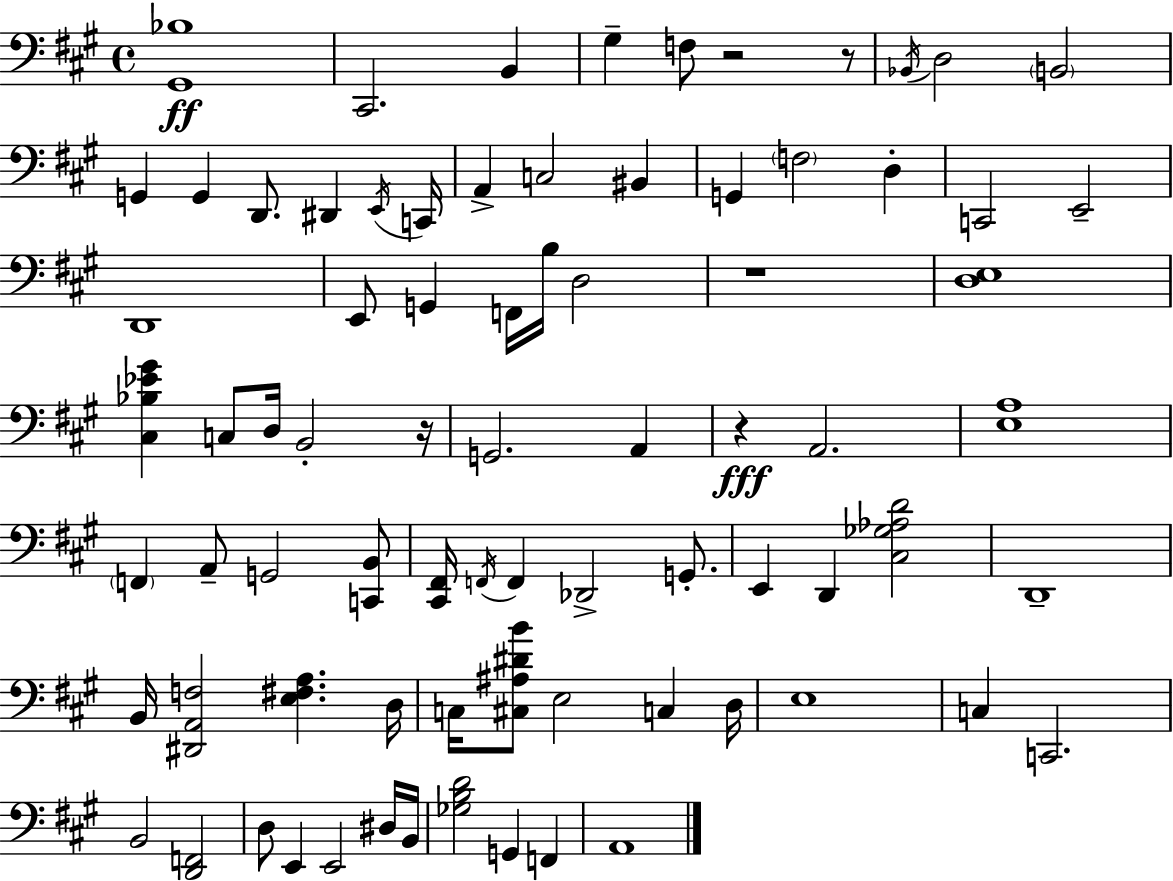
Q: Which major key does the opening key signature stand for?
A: A major